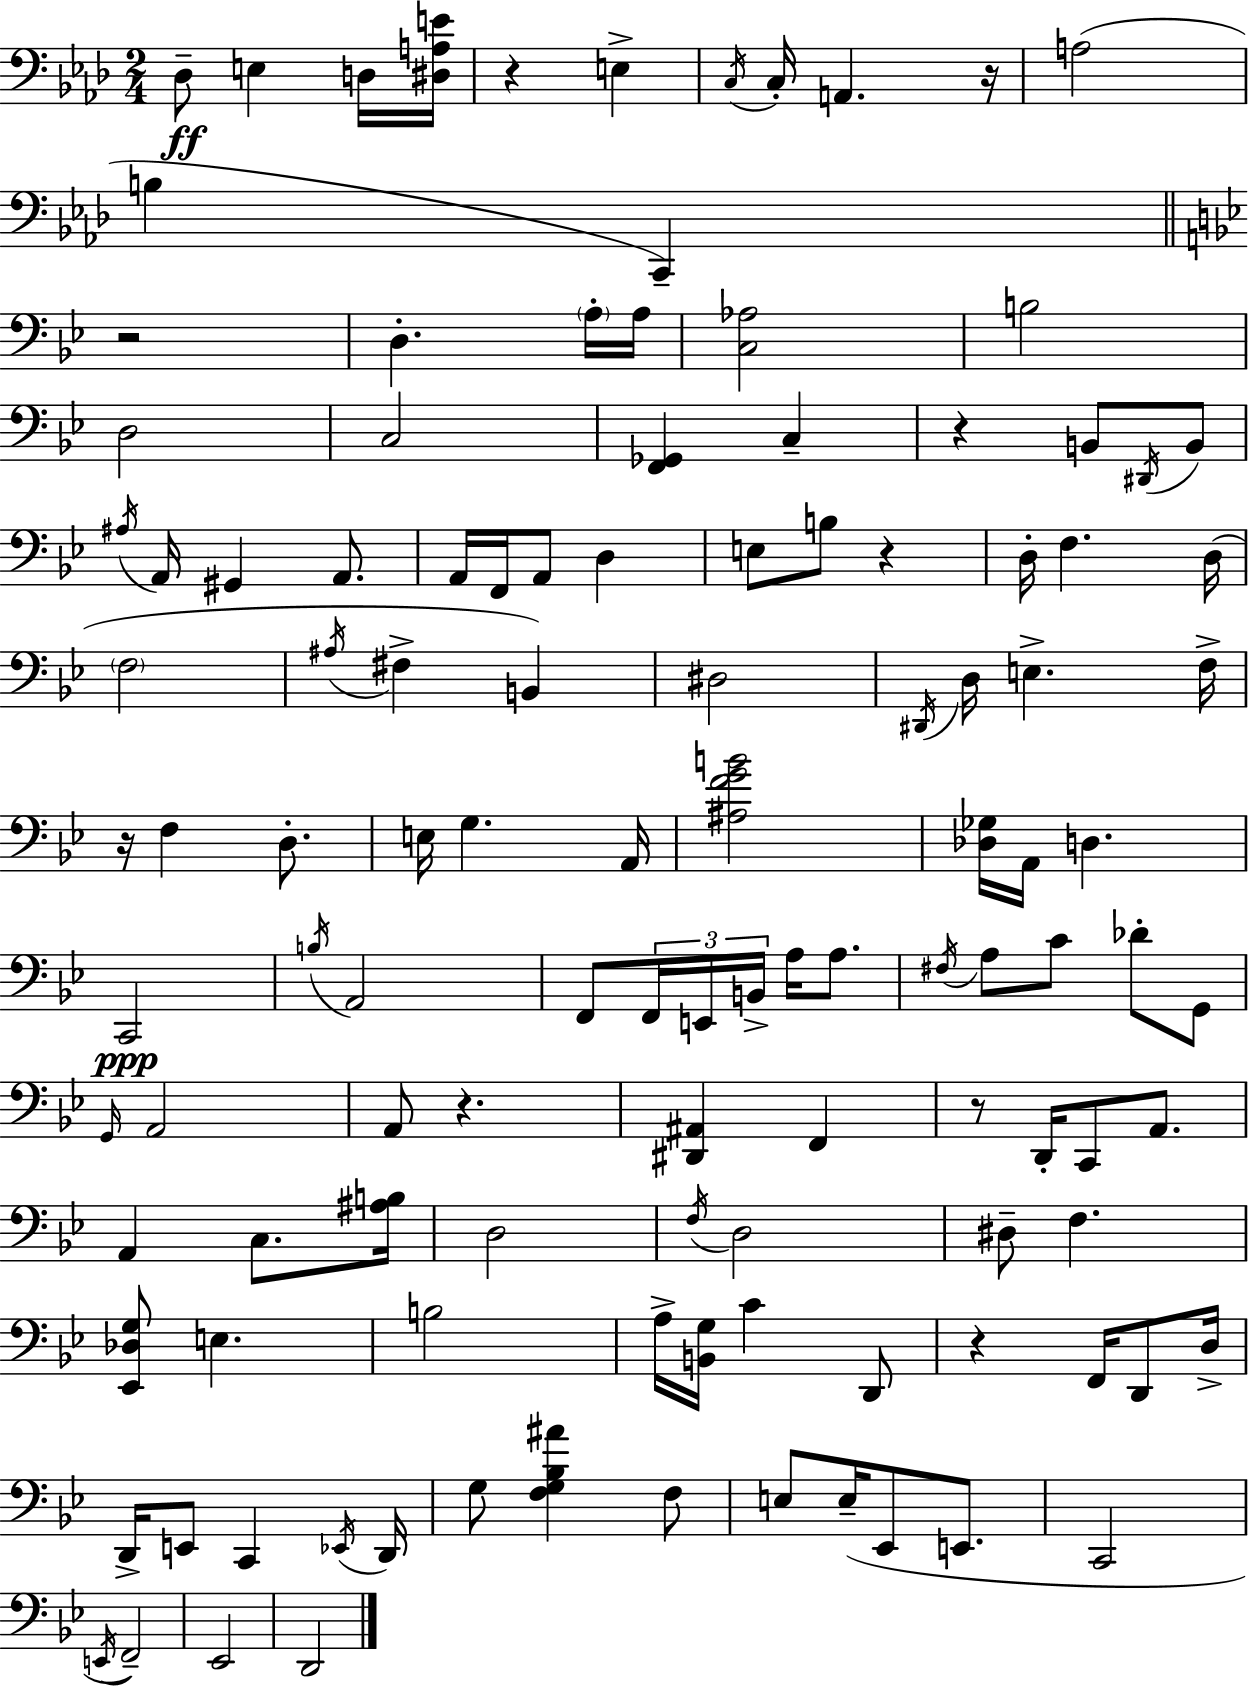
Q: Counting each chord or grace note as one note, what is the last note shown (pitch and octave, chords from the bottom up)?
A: D2